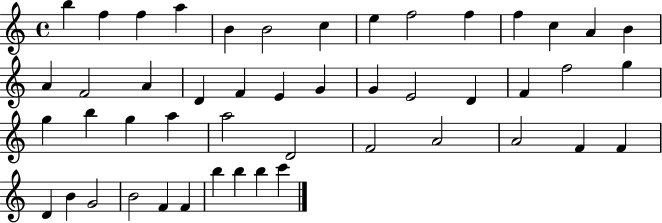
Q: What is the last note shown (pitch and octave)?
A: C6